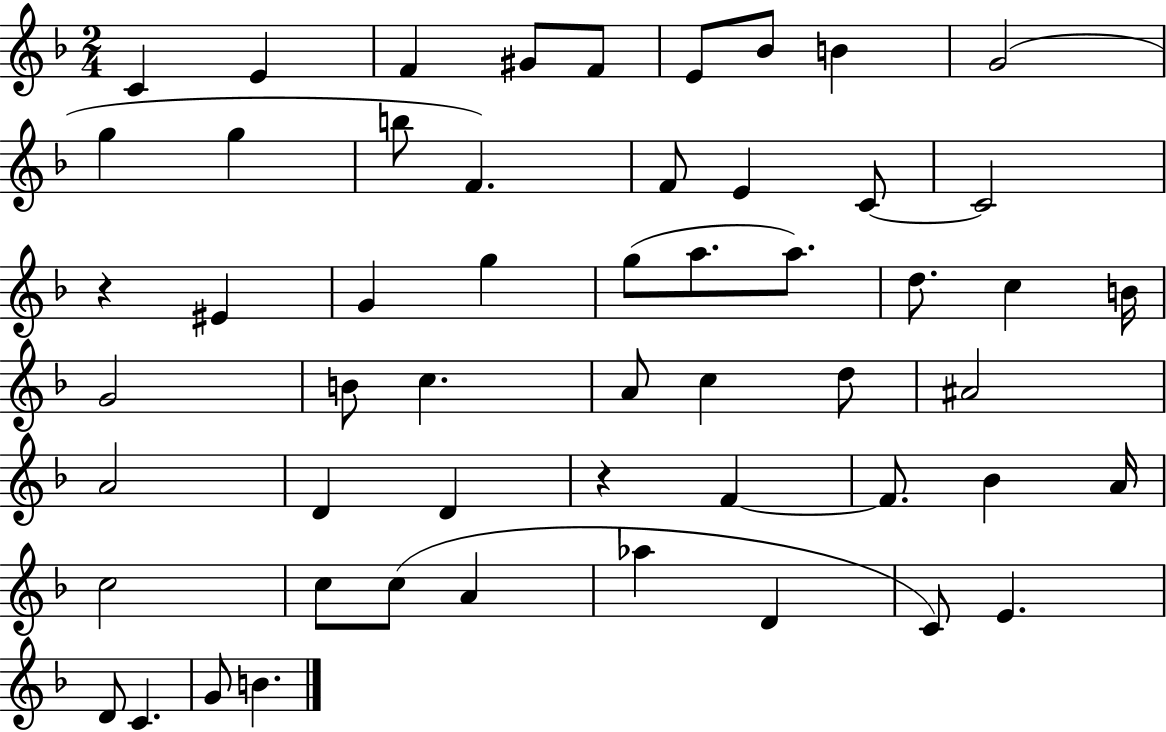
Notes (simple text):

C4/q E4/q F4/q G#4/e F4/e E4/e Bb4/e B4/q G4/h G5/q G5/q B5/e F4/q. F4/e E4/q C4/e C4/h R/q E#4/q G4/q G5/q G5/e A5/e. A5/e. D5/e. C5/q B4/s G4/h B4/e C5/q. A4/e C5/q D5/e A#4/h A4/h D4/q D4/q R/q F4/q F4/e. Bb4/q A4/s C5/h C5/e C5/e A4/q Ab5/q D4/q C4/e E4/q. D4/e C4/q. G4/e B4/q.